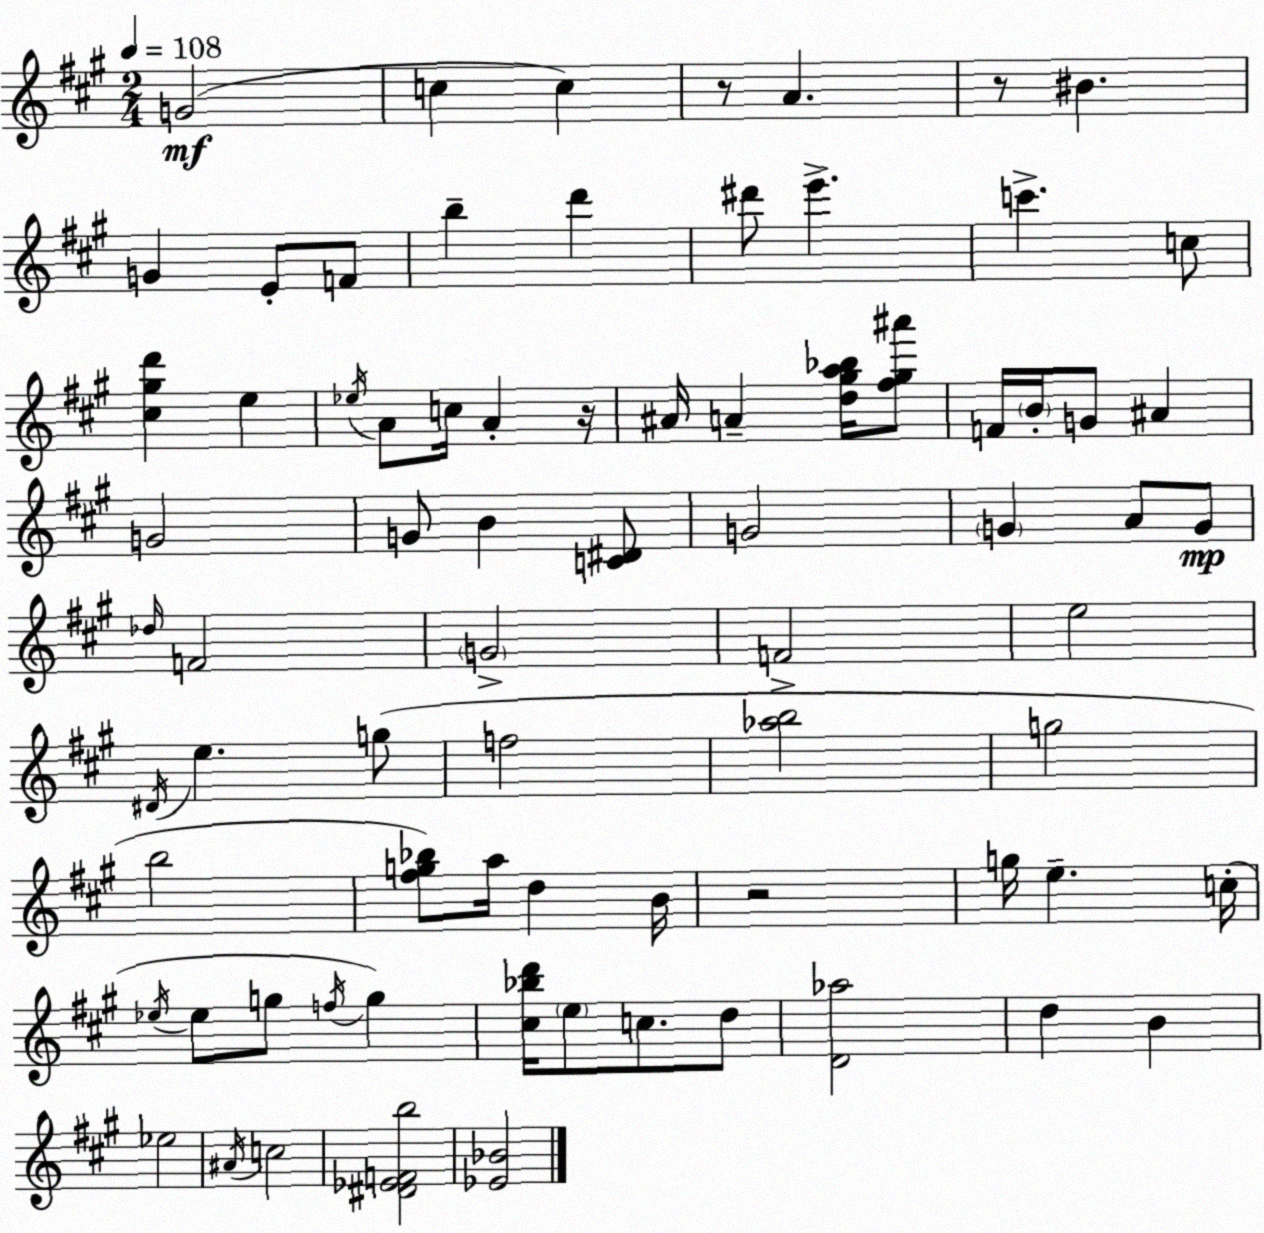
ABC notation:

X:1
T:
M:2/4
L:1/8
Q:1/4=108
K:A
(!mf!=G4 | =c2 =c2) | z A3 | z ^B3 |
=G2 .E =F | !tenuto!b2 d'2 | ^d' !accent!e'3 | !accent!=c'3 =c |
[cgd']2 e2 | {/_e/2} A =c/2 .A2 z/2 | ^A/2 !tenuto!=A2 [dg=a_b]/2 [fg^a'] | =F/2 .B/2 =G ^A2 |
=G4 | =G B2 [=C^D] | =G4 | =G2 A !mp!=G |
{_d/2} =F4 | !accent!=G4 | !accent!=F4 | e4 |
{/^D/2} e3 (=g | =f4 | [_ab]4 | =g4 |
b4 | [f=g_b]) a/2 d2 =B/2 | z4 | =g/2 !tenuto!e3 (.=c/2 |
{/_e/2} _e =g {/=f/2} =g2) | [c_bd']/2 e =c3/2 d | [D_a]4 | d2 B2 |
_e4 | {/^A/2} =c4 | [^D_E=Fb]4 | [_E_B]4 |]